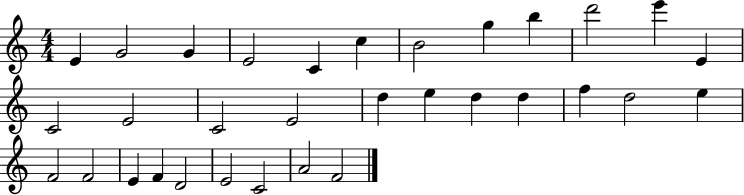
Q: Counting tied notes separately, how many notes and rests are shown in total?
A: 32